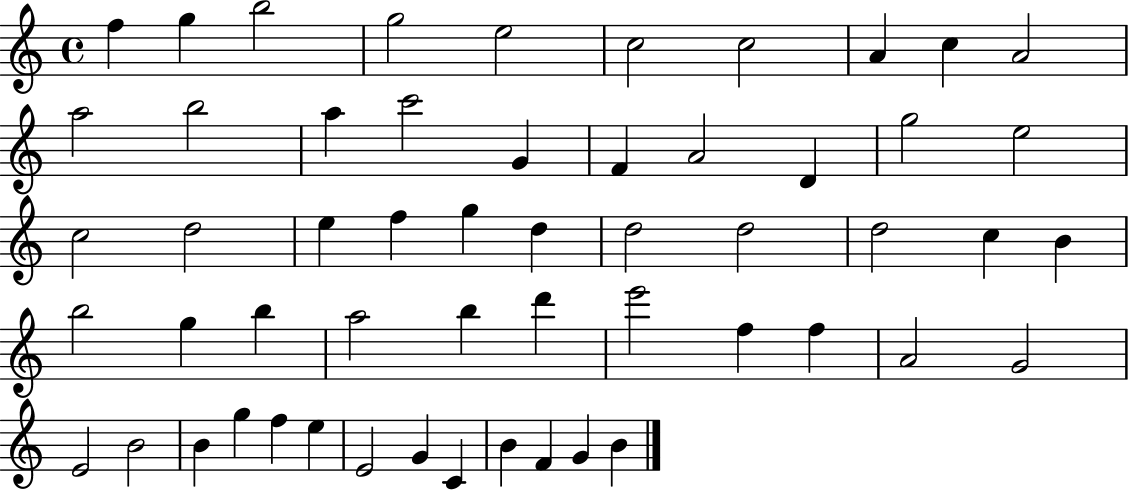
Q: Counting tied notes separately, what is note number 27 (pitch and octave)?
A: D5